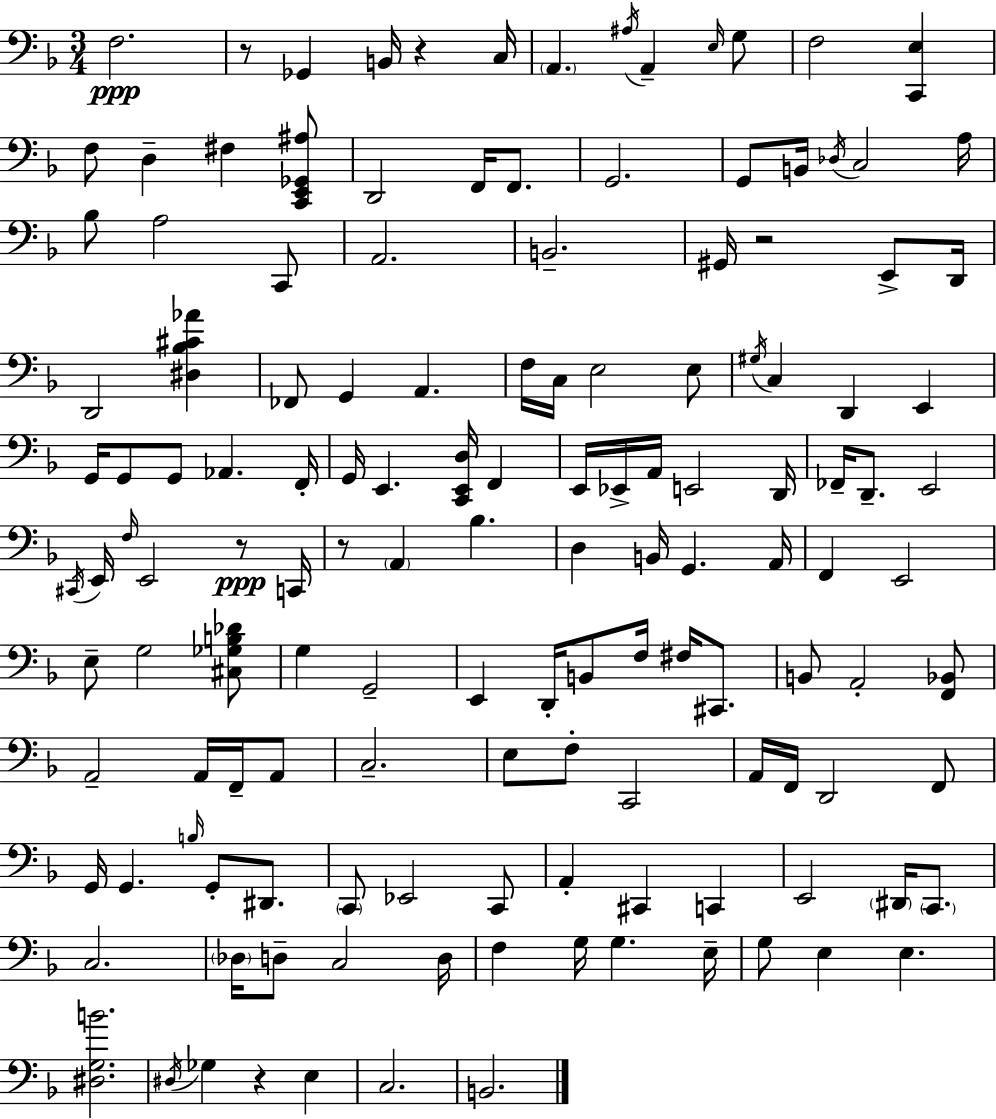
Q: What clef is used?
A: bass